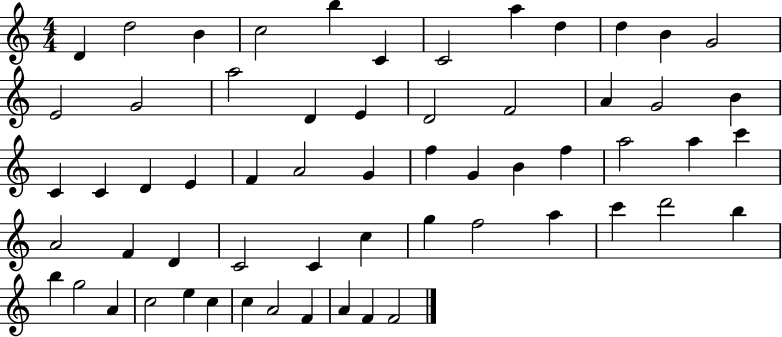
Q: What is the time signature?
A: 4/4